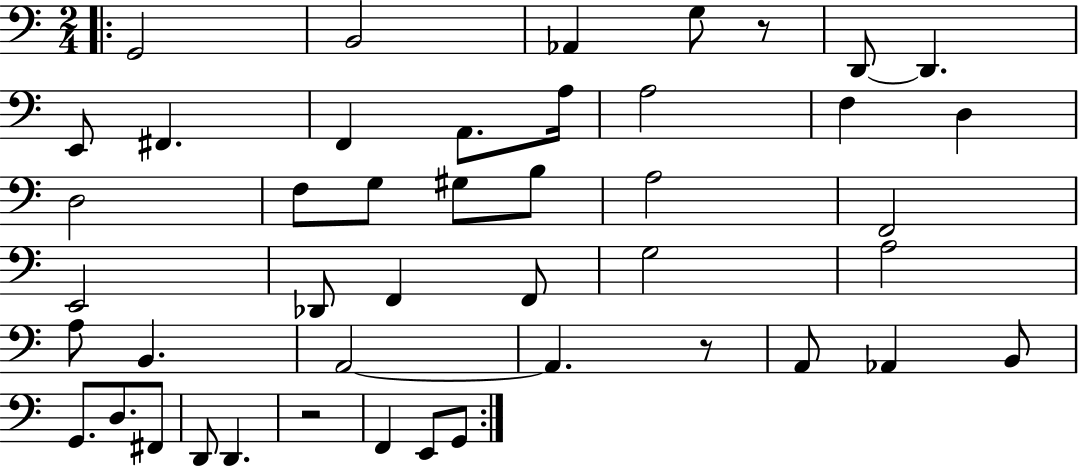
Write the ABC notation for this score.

X:1
T:
M:2/4
L:1/8
K:C clef=bass
|: G,,4 | B,,4 | _A,,2 G, z | D,,- D,,3 |
E,, ^F,,3 | F,,2 A,,3/2 A,/2 | A,4 | F,2 D,2 |
D,4 | F, G, ^G, B, | A,4 | F,,4 |
E,,4 | _D,, F,,2 F,, | G,4 | A,4 |
A, B,,3 | A,,4- | A,,3 z | A,, _A,,2 B,, |
G,,3/2 D,3/2 ^F,, | D,, D,,3 | z4 | F,,2 E,, G,, :|